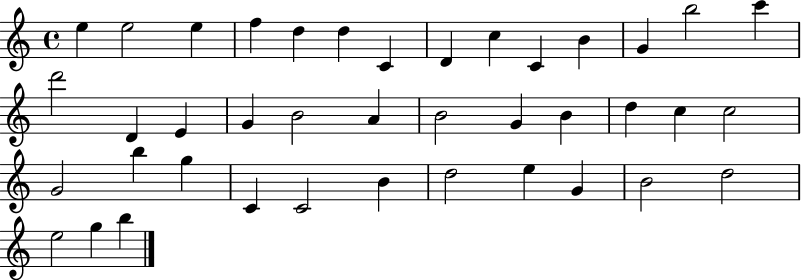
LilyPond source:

{
  \clef treble
  \time 4/4
  \defaultTimeSignature
  \key c \major
  e''4 e''2 e''4 | f''4 d''4 d''4 c'4 | d'4 c''4 c'4 b'4 | g'4 b''2 c'''4 | \break d'''2 d'4 e'4 | g'4 b'2 a'4 | b'2 g'4 b'4 | d''4 c''4 c''2 | \break g'2 b''4 g''4 | c'4 c'2 b'4 | d''2 e''4 g'4 | b'2 d''2 | \break e''2 g''4 b''4 | \bar "|."
}